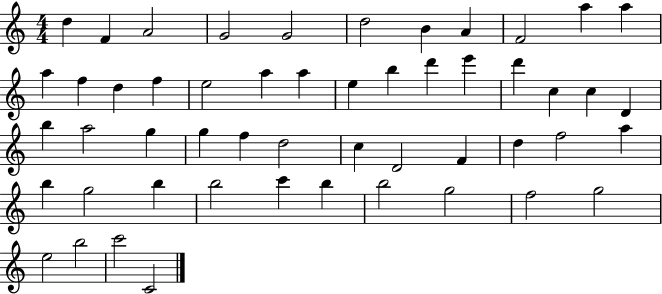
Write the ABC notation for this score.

X:1
T:
M:4/4
L:1/8
K:C
d2 F2 A4 | G4 G4 | d4 B2 A2 | F4 a2 a2 |
a2 f2 d2 f2 | e4 a2 a2 | e2 b2 d'2 e'2 | d'2 c2 c2 D2 |
b2 a4 g2 | g2 f2 d4 | c2 D4 F2 | d2 f4 a2 |
b2 g4 b2 | b4 c'2 b2 | b4 g4 | f4 g4 |
e4 b4 | c'4 C4 |]